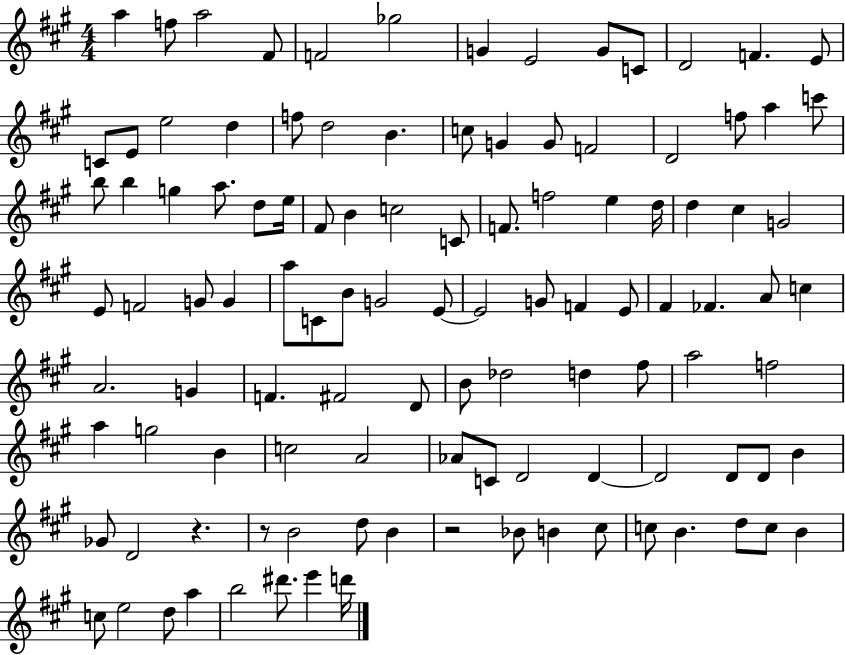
X:1
T:
M:4/4
L:1/8
K:A
a2 =f a4 ^F | =F4 _g4 | =G2 E4 =G =C | D4 =F3 E |
=C E e4 d2 | =f d4 B3 | =c =G2 =G =F4 | D4 =f a2 =c' |
b b2 =g2 a3/2 d e/2 | F B2 =c4 =C | =F3/2 =f4 e2 d/2 | d2 c2 =G4 |
E =F4 =G =G2 | a =C B =G4 E- | E4 =G =F2 E | F2 _F3 A =c2 |
A6 =G2 | =F3 ^F4 D | B _d4 =d2 f | a4 =f4 |
a2 =g4 B2 | =c4 A4 | _A =C D4 D2- | D4 D D B2 |
_G D4 z3 | z B4 d B2 | z4 _B =B2 c | =c B3 d =c B2 |
=c e4 d a2 | b4 ^d'3/2 e'2 =d'/2 |]